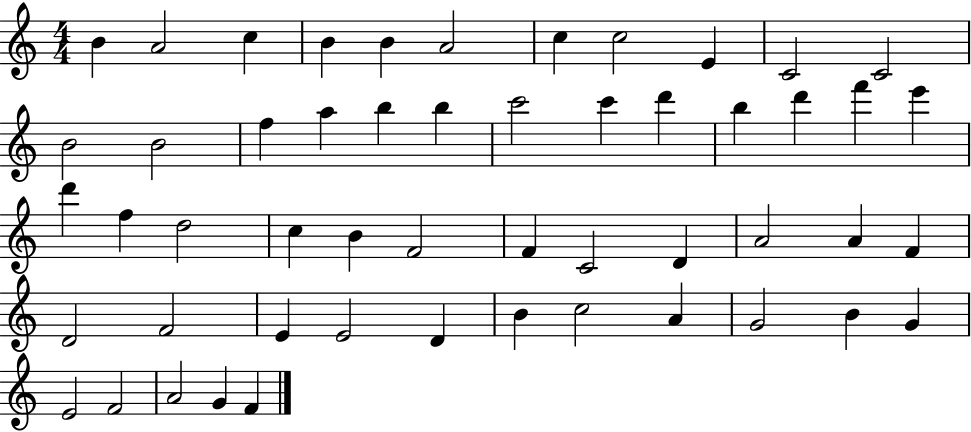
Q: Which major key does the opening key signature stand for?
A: C major